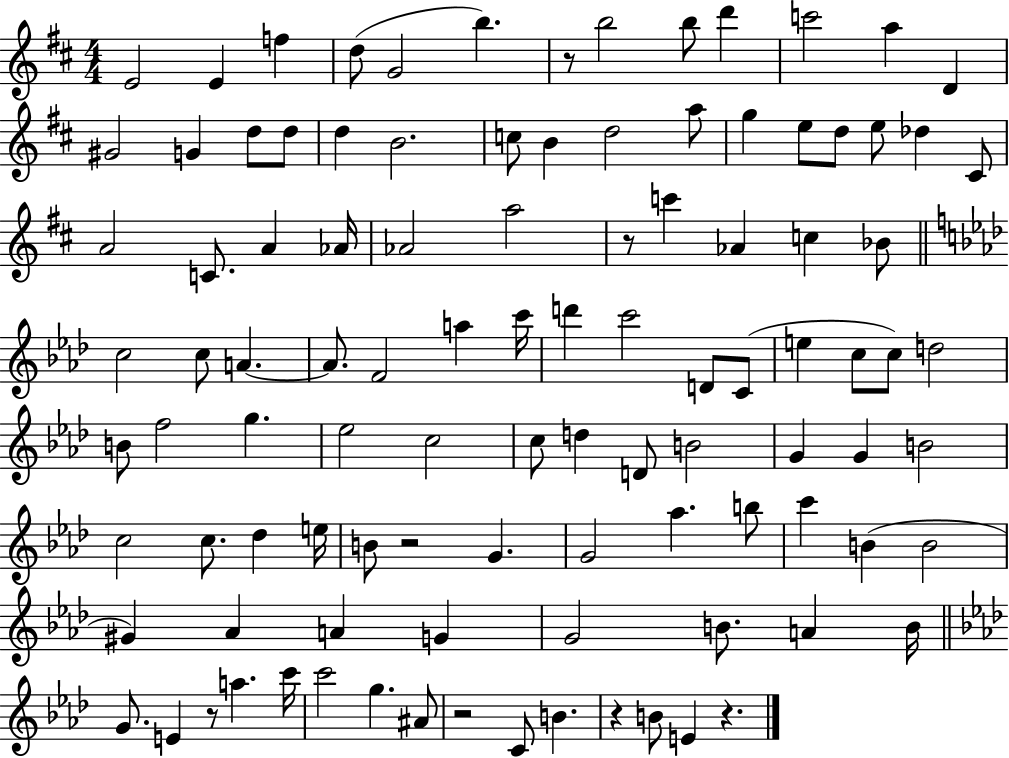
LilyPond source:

{
  \clef treble
  \numericTimeSignature
  \time 4/4
  \key d \major
  e'2 e'4 f''4 | d''8( g'2 b''4.) | r8 b''2 b''8 d'''4 | c'''2 a''4 d'4 | \break gis'2 g'4 d''8 d''8 | d''4 b'2. | c''8 b'4 d''2 a''8 | g''4 e''8 d''8 e''8 des''4 cis'8 | \break a'2 c'8. a'4 aes'16 | aes'2 a''2 | r8 c'''4 aes'4 c''4 bes'8 | \bar "||" \break \key f \minor c''2 c''8 a'4.~ | a'8. f'2 a''4 c'''16 | d'''4 c'''2 d'8 c'8( | e''4 c''8 c''8) d''2 | \break b'8 f''2 g''4. | ees''2 c''2 | c''8 d''4 d'8 b'2 | g'4 g'4 b'2 | \break c''2 c''8. des''4 e''16 | b'8 r2 g'4. | g'2 aes''4. b''8 | c'''4 b'4( b'2 | \break gis'4) aes'4 a'4 g'4 | g'2 b'8. a'4 b'16 | \bar "||" \break \key f \minor g'8. e'4 r8 a''4. c'''16 | c'''2 g''4. ais'8 | r2 c'8 b'4. | r4 b'8 e'4 r4. | \break \bar "|."
}